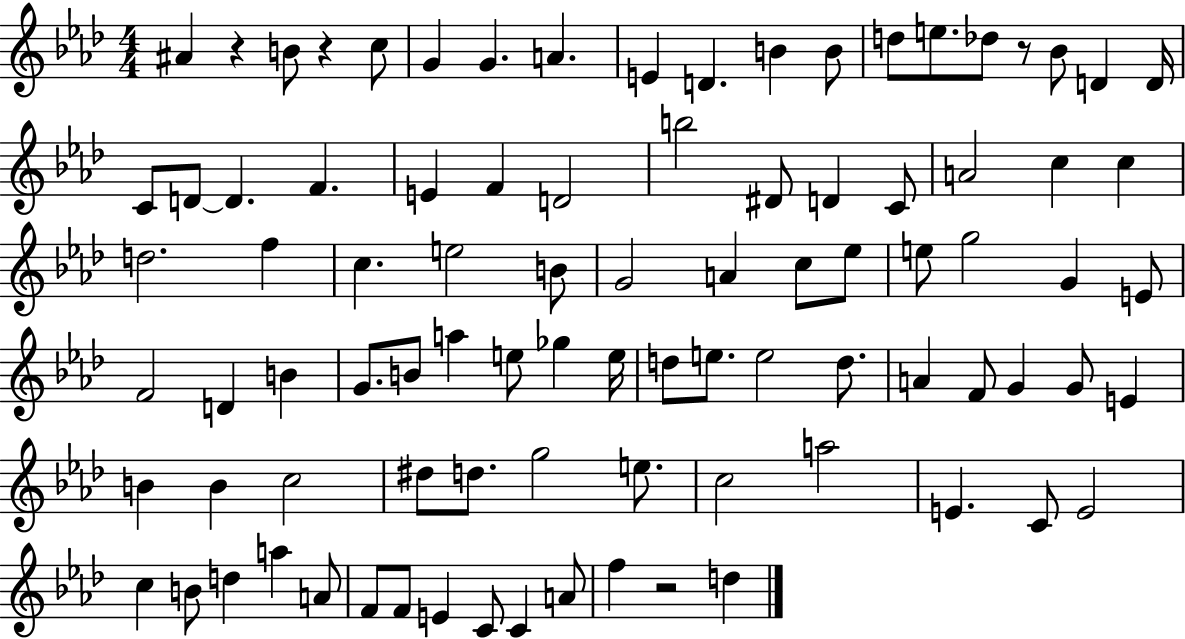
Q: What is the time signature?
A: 4/4